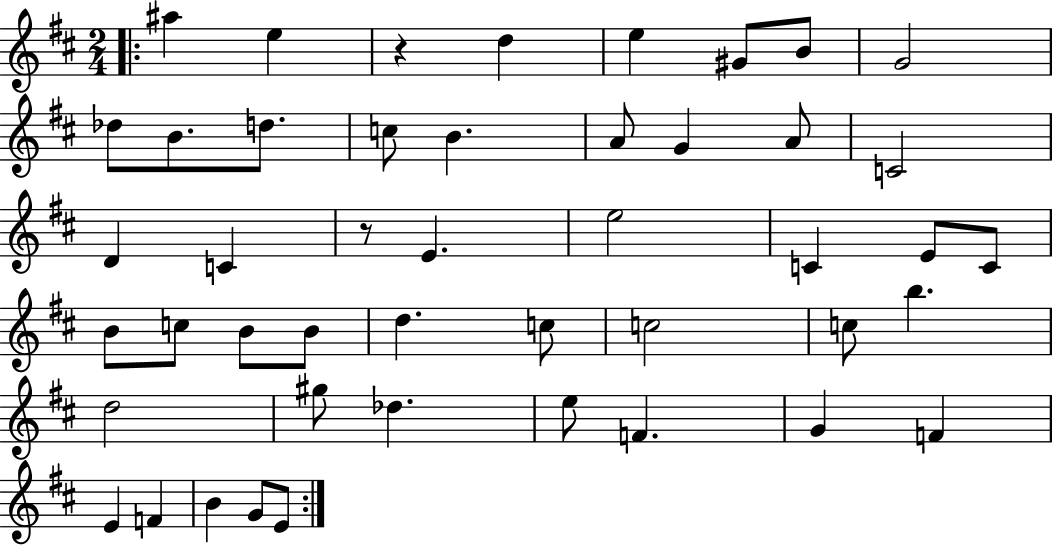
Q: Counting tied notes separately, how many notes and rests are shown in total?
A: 46